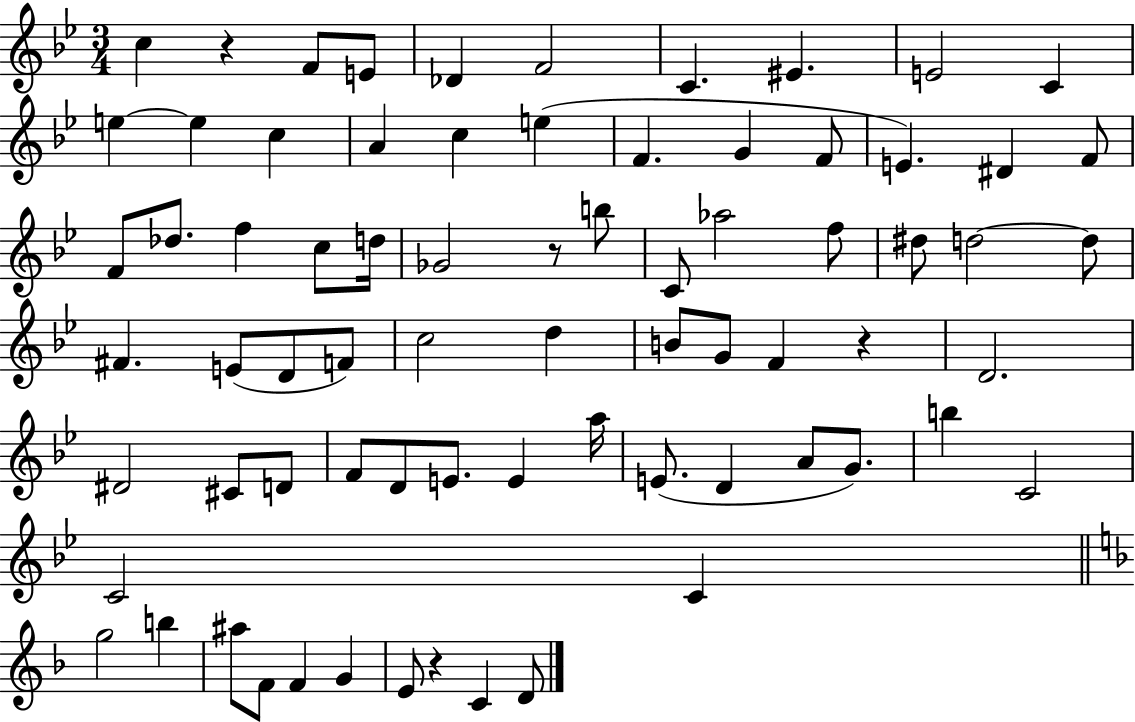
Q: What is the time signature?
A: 3/4